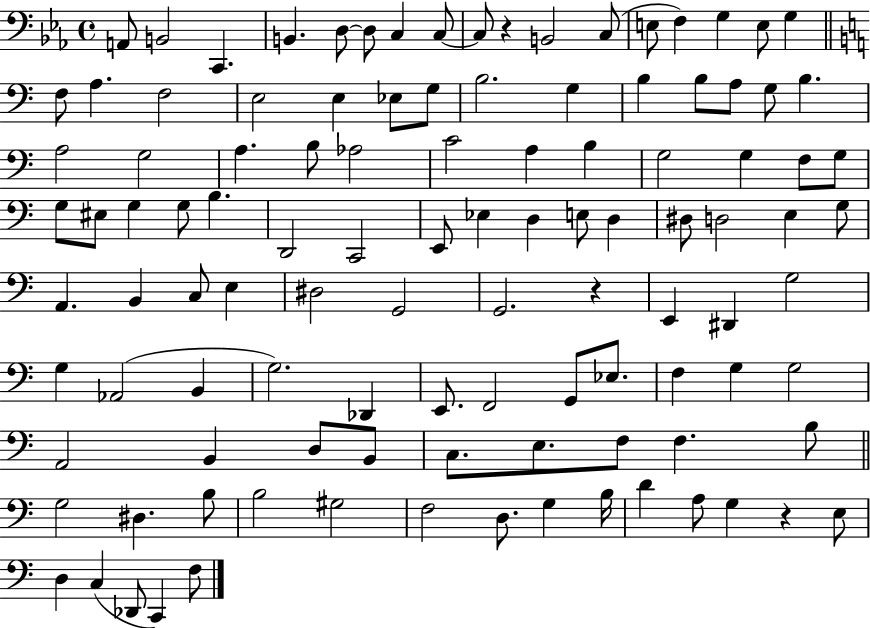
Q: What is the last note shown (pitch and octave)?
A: F3